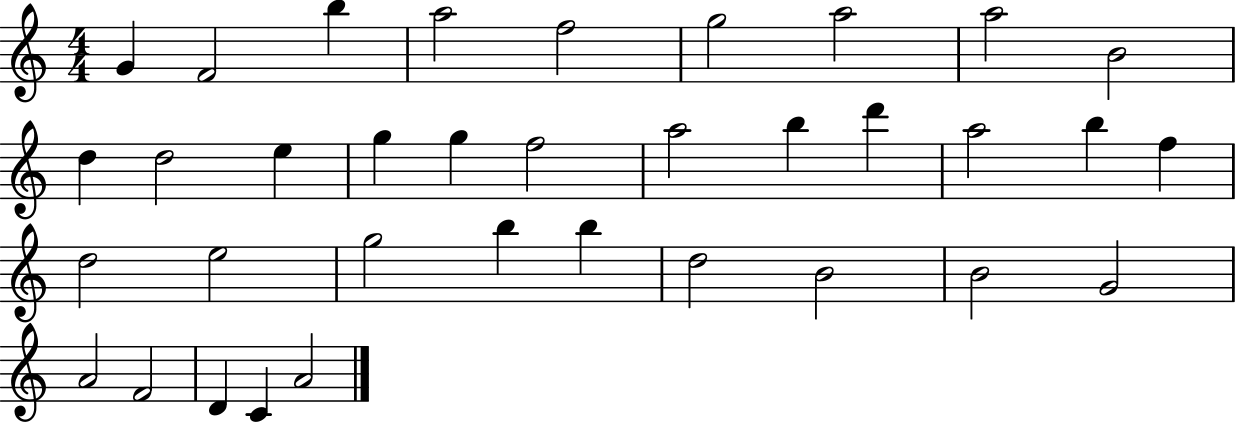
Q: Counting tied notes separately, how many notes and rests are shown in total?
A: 35